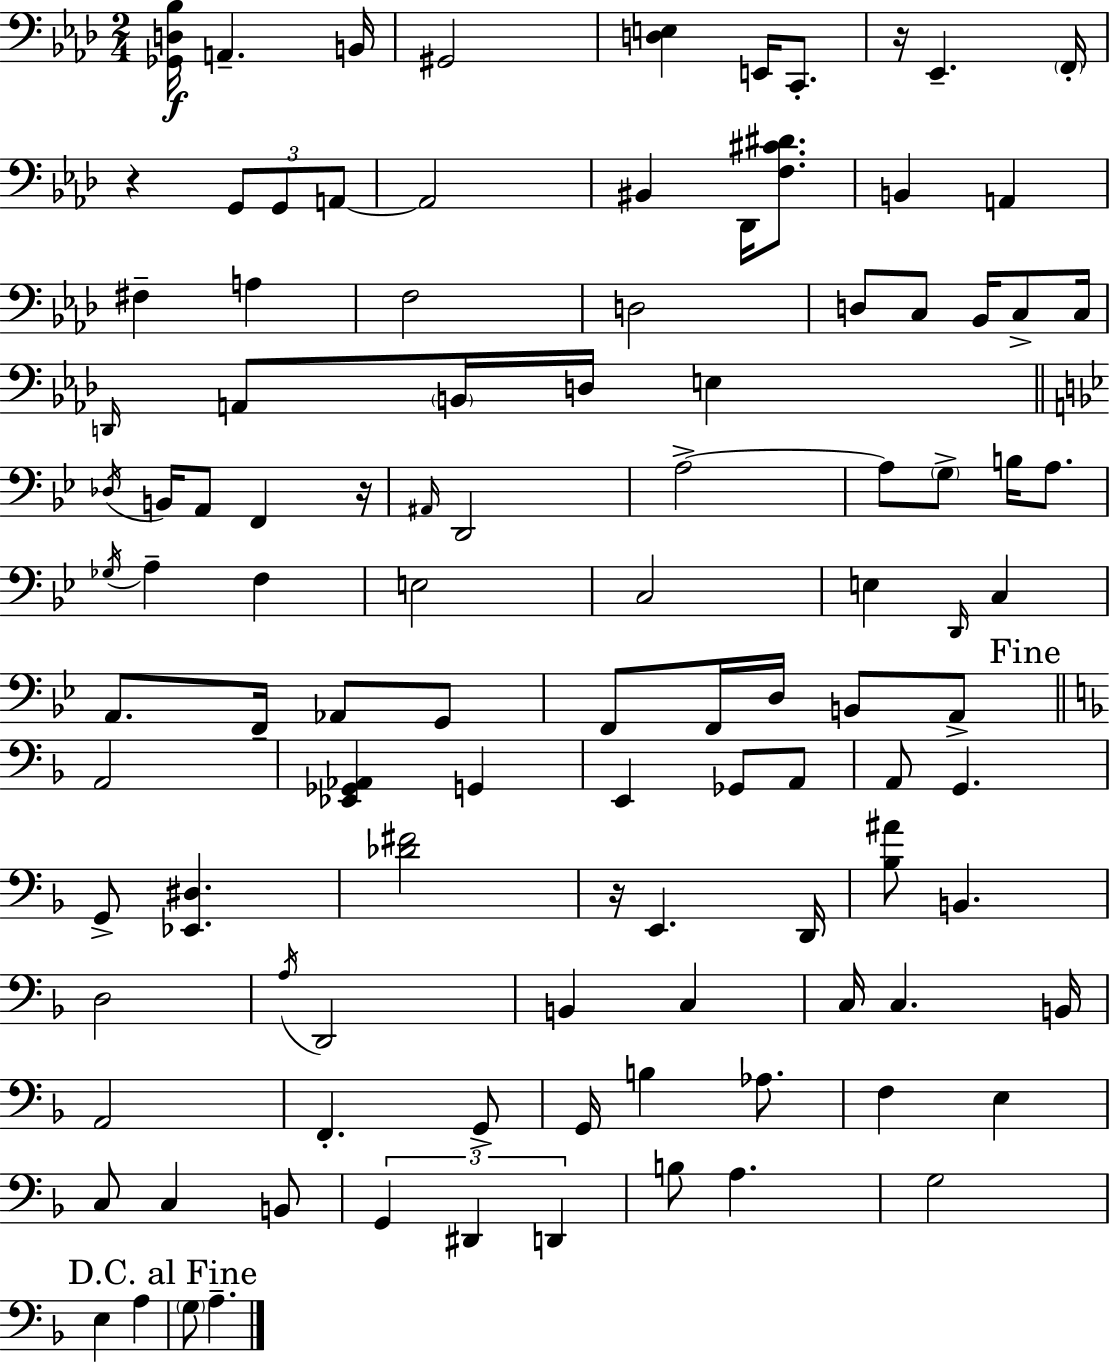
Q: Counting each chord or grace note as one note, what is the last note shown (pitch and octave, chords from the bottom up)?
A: A3